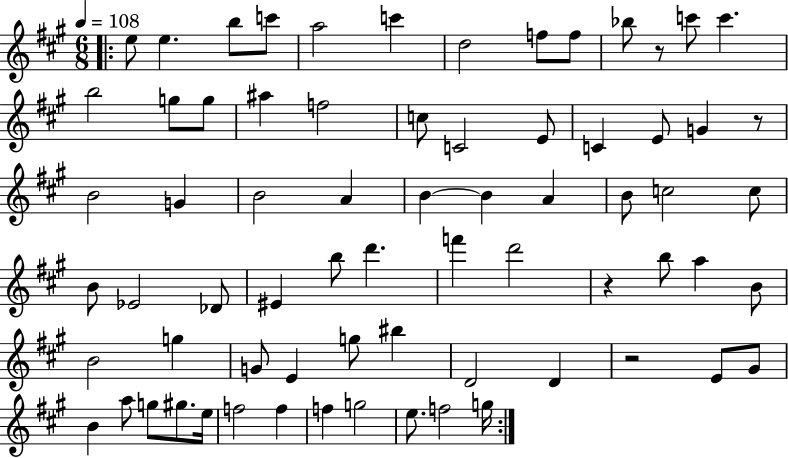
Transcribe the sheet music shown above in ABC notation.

X:1
T:
M:6/8
L:1/8
Q:1/4=108
K:A
|: e e3 b =c' | a4 =c'2 | d4 =f =f | _b z =c' =c'3 |
b4 =g =g | ^a2 =f4 | =c =C4 E | =C2 E =G2 z |
B4 =G2 | B4 A2 | B2- B2 A2 | B =c4 =c |
B _E4 _D | ^E2 b d'3 | =f'2 d'4 | z2 b a2 B |
B4 =g2 | =G E2 =g ^b2 | D4 D2 | z4 E G |
B2 a =g ^g3/2 e/2 | =f4 =f2 | =f2 =g4 | e3/2 =f4 =g/2 :|